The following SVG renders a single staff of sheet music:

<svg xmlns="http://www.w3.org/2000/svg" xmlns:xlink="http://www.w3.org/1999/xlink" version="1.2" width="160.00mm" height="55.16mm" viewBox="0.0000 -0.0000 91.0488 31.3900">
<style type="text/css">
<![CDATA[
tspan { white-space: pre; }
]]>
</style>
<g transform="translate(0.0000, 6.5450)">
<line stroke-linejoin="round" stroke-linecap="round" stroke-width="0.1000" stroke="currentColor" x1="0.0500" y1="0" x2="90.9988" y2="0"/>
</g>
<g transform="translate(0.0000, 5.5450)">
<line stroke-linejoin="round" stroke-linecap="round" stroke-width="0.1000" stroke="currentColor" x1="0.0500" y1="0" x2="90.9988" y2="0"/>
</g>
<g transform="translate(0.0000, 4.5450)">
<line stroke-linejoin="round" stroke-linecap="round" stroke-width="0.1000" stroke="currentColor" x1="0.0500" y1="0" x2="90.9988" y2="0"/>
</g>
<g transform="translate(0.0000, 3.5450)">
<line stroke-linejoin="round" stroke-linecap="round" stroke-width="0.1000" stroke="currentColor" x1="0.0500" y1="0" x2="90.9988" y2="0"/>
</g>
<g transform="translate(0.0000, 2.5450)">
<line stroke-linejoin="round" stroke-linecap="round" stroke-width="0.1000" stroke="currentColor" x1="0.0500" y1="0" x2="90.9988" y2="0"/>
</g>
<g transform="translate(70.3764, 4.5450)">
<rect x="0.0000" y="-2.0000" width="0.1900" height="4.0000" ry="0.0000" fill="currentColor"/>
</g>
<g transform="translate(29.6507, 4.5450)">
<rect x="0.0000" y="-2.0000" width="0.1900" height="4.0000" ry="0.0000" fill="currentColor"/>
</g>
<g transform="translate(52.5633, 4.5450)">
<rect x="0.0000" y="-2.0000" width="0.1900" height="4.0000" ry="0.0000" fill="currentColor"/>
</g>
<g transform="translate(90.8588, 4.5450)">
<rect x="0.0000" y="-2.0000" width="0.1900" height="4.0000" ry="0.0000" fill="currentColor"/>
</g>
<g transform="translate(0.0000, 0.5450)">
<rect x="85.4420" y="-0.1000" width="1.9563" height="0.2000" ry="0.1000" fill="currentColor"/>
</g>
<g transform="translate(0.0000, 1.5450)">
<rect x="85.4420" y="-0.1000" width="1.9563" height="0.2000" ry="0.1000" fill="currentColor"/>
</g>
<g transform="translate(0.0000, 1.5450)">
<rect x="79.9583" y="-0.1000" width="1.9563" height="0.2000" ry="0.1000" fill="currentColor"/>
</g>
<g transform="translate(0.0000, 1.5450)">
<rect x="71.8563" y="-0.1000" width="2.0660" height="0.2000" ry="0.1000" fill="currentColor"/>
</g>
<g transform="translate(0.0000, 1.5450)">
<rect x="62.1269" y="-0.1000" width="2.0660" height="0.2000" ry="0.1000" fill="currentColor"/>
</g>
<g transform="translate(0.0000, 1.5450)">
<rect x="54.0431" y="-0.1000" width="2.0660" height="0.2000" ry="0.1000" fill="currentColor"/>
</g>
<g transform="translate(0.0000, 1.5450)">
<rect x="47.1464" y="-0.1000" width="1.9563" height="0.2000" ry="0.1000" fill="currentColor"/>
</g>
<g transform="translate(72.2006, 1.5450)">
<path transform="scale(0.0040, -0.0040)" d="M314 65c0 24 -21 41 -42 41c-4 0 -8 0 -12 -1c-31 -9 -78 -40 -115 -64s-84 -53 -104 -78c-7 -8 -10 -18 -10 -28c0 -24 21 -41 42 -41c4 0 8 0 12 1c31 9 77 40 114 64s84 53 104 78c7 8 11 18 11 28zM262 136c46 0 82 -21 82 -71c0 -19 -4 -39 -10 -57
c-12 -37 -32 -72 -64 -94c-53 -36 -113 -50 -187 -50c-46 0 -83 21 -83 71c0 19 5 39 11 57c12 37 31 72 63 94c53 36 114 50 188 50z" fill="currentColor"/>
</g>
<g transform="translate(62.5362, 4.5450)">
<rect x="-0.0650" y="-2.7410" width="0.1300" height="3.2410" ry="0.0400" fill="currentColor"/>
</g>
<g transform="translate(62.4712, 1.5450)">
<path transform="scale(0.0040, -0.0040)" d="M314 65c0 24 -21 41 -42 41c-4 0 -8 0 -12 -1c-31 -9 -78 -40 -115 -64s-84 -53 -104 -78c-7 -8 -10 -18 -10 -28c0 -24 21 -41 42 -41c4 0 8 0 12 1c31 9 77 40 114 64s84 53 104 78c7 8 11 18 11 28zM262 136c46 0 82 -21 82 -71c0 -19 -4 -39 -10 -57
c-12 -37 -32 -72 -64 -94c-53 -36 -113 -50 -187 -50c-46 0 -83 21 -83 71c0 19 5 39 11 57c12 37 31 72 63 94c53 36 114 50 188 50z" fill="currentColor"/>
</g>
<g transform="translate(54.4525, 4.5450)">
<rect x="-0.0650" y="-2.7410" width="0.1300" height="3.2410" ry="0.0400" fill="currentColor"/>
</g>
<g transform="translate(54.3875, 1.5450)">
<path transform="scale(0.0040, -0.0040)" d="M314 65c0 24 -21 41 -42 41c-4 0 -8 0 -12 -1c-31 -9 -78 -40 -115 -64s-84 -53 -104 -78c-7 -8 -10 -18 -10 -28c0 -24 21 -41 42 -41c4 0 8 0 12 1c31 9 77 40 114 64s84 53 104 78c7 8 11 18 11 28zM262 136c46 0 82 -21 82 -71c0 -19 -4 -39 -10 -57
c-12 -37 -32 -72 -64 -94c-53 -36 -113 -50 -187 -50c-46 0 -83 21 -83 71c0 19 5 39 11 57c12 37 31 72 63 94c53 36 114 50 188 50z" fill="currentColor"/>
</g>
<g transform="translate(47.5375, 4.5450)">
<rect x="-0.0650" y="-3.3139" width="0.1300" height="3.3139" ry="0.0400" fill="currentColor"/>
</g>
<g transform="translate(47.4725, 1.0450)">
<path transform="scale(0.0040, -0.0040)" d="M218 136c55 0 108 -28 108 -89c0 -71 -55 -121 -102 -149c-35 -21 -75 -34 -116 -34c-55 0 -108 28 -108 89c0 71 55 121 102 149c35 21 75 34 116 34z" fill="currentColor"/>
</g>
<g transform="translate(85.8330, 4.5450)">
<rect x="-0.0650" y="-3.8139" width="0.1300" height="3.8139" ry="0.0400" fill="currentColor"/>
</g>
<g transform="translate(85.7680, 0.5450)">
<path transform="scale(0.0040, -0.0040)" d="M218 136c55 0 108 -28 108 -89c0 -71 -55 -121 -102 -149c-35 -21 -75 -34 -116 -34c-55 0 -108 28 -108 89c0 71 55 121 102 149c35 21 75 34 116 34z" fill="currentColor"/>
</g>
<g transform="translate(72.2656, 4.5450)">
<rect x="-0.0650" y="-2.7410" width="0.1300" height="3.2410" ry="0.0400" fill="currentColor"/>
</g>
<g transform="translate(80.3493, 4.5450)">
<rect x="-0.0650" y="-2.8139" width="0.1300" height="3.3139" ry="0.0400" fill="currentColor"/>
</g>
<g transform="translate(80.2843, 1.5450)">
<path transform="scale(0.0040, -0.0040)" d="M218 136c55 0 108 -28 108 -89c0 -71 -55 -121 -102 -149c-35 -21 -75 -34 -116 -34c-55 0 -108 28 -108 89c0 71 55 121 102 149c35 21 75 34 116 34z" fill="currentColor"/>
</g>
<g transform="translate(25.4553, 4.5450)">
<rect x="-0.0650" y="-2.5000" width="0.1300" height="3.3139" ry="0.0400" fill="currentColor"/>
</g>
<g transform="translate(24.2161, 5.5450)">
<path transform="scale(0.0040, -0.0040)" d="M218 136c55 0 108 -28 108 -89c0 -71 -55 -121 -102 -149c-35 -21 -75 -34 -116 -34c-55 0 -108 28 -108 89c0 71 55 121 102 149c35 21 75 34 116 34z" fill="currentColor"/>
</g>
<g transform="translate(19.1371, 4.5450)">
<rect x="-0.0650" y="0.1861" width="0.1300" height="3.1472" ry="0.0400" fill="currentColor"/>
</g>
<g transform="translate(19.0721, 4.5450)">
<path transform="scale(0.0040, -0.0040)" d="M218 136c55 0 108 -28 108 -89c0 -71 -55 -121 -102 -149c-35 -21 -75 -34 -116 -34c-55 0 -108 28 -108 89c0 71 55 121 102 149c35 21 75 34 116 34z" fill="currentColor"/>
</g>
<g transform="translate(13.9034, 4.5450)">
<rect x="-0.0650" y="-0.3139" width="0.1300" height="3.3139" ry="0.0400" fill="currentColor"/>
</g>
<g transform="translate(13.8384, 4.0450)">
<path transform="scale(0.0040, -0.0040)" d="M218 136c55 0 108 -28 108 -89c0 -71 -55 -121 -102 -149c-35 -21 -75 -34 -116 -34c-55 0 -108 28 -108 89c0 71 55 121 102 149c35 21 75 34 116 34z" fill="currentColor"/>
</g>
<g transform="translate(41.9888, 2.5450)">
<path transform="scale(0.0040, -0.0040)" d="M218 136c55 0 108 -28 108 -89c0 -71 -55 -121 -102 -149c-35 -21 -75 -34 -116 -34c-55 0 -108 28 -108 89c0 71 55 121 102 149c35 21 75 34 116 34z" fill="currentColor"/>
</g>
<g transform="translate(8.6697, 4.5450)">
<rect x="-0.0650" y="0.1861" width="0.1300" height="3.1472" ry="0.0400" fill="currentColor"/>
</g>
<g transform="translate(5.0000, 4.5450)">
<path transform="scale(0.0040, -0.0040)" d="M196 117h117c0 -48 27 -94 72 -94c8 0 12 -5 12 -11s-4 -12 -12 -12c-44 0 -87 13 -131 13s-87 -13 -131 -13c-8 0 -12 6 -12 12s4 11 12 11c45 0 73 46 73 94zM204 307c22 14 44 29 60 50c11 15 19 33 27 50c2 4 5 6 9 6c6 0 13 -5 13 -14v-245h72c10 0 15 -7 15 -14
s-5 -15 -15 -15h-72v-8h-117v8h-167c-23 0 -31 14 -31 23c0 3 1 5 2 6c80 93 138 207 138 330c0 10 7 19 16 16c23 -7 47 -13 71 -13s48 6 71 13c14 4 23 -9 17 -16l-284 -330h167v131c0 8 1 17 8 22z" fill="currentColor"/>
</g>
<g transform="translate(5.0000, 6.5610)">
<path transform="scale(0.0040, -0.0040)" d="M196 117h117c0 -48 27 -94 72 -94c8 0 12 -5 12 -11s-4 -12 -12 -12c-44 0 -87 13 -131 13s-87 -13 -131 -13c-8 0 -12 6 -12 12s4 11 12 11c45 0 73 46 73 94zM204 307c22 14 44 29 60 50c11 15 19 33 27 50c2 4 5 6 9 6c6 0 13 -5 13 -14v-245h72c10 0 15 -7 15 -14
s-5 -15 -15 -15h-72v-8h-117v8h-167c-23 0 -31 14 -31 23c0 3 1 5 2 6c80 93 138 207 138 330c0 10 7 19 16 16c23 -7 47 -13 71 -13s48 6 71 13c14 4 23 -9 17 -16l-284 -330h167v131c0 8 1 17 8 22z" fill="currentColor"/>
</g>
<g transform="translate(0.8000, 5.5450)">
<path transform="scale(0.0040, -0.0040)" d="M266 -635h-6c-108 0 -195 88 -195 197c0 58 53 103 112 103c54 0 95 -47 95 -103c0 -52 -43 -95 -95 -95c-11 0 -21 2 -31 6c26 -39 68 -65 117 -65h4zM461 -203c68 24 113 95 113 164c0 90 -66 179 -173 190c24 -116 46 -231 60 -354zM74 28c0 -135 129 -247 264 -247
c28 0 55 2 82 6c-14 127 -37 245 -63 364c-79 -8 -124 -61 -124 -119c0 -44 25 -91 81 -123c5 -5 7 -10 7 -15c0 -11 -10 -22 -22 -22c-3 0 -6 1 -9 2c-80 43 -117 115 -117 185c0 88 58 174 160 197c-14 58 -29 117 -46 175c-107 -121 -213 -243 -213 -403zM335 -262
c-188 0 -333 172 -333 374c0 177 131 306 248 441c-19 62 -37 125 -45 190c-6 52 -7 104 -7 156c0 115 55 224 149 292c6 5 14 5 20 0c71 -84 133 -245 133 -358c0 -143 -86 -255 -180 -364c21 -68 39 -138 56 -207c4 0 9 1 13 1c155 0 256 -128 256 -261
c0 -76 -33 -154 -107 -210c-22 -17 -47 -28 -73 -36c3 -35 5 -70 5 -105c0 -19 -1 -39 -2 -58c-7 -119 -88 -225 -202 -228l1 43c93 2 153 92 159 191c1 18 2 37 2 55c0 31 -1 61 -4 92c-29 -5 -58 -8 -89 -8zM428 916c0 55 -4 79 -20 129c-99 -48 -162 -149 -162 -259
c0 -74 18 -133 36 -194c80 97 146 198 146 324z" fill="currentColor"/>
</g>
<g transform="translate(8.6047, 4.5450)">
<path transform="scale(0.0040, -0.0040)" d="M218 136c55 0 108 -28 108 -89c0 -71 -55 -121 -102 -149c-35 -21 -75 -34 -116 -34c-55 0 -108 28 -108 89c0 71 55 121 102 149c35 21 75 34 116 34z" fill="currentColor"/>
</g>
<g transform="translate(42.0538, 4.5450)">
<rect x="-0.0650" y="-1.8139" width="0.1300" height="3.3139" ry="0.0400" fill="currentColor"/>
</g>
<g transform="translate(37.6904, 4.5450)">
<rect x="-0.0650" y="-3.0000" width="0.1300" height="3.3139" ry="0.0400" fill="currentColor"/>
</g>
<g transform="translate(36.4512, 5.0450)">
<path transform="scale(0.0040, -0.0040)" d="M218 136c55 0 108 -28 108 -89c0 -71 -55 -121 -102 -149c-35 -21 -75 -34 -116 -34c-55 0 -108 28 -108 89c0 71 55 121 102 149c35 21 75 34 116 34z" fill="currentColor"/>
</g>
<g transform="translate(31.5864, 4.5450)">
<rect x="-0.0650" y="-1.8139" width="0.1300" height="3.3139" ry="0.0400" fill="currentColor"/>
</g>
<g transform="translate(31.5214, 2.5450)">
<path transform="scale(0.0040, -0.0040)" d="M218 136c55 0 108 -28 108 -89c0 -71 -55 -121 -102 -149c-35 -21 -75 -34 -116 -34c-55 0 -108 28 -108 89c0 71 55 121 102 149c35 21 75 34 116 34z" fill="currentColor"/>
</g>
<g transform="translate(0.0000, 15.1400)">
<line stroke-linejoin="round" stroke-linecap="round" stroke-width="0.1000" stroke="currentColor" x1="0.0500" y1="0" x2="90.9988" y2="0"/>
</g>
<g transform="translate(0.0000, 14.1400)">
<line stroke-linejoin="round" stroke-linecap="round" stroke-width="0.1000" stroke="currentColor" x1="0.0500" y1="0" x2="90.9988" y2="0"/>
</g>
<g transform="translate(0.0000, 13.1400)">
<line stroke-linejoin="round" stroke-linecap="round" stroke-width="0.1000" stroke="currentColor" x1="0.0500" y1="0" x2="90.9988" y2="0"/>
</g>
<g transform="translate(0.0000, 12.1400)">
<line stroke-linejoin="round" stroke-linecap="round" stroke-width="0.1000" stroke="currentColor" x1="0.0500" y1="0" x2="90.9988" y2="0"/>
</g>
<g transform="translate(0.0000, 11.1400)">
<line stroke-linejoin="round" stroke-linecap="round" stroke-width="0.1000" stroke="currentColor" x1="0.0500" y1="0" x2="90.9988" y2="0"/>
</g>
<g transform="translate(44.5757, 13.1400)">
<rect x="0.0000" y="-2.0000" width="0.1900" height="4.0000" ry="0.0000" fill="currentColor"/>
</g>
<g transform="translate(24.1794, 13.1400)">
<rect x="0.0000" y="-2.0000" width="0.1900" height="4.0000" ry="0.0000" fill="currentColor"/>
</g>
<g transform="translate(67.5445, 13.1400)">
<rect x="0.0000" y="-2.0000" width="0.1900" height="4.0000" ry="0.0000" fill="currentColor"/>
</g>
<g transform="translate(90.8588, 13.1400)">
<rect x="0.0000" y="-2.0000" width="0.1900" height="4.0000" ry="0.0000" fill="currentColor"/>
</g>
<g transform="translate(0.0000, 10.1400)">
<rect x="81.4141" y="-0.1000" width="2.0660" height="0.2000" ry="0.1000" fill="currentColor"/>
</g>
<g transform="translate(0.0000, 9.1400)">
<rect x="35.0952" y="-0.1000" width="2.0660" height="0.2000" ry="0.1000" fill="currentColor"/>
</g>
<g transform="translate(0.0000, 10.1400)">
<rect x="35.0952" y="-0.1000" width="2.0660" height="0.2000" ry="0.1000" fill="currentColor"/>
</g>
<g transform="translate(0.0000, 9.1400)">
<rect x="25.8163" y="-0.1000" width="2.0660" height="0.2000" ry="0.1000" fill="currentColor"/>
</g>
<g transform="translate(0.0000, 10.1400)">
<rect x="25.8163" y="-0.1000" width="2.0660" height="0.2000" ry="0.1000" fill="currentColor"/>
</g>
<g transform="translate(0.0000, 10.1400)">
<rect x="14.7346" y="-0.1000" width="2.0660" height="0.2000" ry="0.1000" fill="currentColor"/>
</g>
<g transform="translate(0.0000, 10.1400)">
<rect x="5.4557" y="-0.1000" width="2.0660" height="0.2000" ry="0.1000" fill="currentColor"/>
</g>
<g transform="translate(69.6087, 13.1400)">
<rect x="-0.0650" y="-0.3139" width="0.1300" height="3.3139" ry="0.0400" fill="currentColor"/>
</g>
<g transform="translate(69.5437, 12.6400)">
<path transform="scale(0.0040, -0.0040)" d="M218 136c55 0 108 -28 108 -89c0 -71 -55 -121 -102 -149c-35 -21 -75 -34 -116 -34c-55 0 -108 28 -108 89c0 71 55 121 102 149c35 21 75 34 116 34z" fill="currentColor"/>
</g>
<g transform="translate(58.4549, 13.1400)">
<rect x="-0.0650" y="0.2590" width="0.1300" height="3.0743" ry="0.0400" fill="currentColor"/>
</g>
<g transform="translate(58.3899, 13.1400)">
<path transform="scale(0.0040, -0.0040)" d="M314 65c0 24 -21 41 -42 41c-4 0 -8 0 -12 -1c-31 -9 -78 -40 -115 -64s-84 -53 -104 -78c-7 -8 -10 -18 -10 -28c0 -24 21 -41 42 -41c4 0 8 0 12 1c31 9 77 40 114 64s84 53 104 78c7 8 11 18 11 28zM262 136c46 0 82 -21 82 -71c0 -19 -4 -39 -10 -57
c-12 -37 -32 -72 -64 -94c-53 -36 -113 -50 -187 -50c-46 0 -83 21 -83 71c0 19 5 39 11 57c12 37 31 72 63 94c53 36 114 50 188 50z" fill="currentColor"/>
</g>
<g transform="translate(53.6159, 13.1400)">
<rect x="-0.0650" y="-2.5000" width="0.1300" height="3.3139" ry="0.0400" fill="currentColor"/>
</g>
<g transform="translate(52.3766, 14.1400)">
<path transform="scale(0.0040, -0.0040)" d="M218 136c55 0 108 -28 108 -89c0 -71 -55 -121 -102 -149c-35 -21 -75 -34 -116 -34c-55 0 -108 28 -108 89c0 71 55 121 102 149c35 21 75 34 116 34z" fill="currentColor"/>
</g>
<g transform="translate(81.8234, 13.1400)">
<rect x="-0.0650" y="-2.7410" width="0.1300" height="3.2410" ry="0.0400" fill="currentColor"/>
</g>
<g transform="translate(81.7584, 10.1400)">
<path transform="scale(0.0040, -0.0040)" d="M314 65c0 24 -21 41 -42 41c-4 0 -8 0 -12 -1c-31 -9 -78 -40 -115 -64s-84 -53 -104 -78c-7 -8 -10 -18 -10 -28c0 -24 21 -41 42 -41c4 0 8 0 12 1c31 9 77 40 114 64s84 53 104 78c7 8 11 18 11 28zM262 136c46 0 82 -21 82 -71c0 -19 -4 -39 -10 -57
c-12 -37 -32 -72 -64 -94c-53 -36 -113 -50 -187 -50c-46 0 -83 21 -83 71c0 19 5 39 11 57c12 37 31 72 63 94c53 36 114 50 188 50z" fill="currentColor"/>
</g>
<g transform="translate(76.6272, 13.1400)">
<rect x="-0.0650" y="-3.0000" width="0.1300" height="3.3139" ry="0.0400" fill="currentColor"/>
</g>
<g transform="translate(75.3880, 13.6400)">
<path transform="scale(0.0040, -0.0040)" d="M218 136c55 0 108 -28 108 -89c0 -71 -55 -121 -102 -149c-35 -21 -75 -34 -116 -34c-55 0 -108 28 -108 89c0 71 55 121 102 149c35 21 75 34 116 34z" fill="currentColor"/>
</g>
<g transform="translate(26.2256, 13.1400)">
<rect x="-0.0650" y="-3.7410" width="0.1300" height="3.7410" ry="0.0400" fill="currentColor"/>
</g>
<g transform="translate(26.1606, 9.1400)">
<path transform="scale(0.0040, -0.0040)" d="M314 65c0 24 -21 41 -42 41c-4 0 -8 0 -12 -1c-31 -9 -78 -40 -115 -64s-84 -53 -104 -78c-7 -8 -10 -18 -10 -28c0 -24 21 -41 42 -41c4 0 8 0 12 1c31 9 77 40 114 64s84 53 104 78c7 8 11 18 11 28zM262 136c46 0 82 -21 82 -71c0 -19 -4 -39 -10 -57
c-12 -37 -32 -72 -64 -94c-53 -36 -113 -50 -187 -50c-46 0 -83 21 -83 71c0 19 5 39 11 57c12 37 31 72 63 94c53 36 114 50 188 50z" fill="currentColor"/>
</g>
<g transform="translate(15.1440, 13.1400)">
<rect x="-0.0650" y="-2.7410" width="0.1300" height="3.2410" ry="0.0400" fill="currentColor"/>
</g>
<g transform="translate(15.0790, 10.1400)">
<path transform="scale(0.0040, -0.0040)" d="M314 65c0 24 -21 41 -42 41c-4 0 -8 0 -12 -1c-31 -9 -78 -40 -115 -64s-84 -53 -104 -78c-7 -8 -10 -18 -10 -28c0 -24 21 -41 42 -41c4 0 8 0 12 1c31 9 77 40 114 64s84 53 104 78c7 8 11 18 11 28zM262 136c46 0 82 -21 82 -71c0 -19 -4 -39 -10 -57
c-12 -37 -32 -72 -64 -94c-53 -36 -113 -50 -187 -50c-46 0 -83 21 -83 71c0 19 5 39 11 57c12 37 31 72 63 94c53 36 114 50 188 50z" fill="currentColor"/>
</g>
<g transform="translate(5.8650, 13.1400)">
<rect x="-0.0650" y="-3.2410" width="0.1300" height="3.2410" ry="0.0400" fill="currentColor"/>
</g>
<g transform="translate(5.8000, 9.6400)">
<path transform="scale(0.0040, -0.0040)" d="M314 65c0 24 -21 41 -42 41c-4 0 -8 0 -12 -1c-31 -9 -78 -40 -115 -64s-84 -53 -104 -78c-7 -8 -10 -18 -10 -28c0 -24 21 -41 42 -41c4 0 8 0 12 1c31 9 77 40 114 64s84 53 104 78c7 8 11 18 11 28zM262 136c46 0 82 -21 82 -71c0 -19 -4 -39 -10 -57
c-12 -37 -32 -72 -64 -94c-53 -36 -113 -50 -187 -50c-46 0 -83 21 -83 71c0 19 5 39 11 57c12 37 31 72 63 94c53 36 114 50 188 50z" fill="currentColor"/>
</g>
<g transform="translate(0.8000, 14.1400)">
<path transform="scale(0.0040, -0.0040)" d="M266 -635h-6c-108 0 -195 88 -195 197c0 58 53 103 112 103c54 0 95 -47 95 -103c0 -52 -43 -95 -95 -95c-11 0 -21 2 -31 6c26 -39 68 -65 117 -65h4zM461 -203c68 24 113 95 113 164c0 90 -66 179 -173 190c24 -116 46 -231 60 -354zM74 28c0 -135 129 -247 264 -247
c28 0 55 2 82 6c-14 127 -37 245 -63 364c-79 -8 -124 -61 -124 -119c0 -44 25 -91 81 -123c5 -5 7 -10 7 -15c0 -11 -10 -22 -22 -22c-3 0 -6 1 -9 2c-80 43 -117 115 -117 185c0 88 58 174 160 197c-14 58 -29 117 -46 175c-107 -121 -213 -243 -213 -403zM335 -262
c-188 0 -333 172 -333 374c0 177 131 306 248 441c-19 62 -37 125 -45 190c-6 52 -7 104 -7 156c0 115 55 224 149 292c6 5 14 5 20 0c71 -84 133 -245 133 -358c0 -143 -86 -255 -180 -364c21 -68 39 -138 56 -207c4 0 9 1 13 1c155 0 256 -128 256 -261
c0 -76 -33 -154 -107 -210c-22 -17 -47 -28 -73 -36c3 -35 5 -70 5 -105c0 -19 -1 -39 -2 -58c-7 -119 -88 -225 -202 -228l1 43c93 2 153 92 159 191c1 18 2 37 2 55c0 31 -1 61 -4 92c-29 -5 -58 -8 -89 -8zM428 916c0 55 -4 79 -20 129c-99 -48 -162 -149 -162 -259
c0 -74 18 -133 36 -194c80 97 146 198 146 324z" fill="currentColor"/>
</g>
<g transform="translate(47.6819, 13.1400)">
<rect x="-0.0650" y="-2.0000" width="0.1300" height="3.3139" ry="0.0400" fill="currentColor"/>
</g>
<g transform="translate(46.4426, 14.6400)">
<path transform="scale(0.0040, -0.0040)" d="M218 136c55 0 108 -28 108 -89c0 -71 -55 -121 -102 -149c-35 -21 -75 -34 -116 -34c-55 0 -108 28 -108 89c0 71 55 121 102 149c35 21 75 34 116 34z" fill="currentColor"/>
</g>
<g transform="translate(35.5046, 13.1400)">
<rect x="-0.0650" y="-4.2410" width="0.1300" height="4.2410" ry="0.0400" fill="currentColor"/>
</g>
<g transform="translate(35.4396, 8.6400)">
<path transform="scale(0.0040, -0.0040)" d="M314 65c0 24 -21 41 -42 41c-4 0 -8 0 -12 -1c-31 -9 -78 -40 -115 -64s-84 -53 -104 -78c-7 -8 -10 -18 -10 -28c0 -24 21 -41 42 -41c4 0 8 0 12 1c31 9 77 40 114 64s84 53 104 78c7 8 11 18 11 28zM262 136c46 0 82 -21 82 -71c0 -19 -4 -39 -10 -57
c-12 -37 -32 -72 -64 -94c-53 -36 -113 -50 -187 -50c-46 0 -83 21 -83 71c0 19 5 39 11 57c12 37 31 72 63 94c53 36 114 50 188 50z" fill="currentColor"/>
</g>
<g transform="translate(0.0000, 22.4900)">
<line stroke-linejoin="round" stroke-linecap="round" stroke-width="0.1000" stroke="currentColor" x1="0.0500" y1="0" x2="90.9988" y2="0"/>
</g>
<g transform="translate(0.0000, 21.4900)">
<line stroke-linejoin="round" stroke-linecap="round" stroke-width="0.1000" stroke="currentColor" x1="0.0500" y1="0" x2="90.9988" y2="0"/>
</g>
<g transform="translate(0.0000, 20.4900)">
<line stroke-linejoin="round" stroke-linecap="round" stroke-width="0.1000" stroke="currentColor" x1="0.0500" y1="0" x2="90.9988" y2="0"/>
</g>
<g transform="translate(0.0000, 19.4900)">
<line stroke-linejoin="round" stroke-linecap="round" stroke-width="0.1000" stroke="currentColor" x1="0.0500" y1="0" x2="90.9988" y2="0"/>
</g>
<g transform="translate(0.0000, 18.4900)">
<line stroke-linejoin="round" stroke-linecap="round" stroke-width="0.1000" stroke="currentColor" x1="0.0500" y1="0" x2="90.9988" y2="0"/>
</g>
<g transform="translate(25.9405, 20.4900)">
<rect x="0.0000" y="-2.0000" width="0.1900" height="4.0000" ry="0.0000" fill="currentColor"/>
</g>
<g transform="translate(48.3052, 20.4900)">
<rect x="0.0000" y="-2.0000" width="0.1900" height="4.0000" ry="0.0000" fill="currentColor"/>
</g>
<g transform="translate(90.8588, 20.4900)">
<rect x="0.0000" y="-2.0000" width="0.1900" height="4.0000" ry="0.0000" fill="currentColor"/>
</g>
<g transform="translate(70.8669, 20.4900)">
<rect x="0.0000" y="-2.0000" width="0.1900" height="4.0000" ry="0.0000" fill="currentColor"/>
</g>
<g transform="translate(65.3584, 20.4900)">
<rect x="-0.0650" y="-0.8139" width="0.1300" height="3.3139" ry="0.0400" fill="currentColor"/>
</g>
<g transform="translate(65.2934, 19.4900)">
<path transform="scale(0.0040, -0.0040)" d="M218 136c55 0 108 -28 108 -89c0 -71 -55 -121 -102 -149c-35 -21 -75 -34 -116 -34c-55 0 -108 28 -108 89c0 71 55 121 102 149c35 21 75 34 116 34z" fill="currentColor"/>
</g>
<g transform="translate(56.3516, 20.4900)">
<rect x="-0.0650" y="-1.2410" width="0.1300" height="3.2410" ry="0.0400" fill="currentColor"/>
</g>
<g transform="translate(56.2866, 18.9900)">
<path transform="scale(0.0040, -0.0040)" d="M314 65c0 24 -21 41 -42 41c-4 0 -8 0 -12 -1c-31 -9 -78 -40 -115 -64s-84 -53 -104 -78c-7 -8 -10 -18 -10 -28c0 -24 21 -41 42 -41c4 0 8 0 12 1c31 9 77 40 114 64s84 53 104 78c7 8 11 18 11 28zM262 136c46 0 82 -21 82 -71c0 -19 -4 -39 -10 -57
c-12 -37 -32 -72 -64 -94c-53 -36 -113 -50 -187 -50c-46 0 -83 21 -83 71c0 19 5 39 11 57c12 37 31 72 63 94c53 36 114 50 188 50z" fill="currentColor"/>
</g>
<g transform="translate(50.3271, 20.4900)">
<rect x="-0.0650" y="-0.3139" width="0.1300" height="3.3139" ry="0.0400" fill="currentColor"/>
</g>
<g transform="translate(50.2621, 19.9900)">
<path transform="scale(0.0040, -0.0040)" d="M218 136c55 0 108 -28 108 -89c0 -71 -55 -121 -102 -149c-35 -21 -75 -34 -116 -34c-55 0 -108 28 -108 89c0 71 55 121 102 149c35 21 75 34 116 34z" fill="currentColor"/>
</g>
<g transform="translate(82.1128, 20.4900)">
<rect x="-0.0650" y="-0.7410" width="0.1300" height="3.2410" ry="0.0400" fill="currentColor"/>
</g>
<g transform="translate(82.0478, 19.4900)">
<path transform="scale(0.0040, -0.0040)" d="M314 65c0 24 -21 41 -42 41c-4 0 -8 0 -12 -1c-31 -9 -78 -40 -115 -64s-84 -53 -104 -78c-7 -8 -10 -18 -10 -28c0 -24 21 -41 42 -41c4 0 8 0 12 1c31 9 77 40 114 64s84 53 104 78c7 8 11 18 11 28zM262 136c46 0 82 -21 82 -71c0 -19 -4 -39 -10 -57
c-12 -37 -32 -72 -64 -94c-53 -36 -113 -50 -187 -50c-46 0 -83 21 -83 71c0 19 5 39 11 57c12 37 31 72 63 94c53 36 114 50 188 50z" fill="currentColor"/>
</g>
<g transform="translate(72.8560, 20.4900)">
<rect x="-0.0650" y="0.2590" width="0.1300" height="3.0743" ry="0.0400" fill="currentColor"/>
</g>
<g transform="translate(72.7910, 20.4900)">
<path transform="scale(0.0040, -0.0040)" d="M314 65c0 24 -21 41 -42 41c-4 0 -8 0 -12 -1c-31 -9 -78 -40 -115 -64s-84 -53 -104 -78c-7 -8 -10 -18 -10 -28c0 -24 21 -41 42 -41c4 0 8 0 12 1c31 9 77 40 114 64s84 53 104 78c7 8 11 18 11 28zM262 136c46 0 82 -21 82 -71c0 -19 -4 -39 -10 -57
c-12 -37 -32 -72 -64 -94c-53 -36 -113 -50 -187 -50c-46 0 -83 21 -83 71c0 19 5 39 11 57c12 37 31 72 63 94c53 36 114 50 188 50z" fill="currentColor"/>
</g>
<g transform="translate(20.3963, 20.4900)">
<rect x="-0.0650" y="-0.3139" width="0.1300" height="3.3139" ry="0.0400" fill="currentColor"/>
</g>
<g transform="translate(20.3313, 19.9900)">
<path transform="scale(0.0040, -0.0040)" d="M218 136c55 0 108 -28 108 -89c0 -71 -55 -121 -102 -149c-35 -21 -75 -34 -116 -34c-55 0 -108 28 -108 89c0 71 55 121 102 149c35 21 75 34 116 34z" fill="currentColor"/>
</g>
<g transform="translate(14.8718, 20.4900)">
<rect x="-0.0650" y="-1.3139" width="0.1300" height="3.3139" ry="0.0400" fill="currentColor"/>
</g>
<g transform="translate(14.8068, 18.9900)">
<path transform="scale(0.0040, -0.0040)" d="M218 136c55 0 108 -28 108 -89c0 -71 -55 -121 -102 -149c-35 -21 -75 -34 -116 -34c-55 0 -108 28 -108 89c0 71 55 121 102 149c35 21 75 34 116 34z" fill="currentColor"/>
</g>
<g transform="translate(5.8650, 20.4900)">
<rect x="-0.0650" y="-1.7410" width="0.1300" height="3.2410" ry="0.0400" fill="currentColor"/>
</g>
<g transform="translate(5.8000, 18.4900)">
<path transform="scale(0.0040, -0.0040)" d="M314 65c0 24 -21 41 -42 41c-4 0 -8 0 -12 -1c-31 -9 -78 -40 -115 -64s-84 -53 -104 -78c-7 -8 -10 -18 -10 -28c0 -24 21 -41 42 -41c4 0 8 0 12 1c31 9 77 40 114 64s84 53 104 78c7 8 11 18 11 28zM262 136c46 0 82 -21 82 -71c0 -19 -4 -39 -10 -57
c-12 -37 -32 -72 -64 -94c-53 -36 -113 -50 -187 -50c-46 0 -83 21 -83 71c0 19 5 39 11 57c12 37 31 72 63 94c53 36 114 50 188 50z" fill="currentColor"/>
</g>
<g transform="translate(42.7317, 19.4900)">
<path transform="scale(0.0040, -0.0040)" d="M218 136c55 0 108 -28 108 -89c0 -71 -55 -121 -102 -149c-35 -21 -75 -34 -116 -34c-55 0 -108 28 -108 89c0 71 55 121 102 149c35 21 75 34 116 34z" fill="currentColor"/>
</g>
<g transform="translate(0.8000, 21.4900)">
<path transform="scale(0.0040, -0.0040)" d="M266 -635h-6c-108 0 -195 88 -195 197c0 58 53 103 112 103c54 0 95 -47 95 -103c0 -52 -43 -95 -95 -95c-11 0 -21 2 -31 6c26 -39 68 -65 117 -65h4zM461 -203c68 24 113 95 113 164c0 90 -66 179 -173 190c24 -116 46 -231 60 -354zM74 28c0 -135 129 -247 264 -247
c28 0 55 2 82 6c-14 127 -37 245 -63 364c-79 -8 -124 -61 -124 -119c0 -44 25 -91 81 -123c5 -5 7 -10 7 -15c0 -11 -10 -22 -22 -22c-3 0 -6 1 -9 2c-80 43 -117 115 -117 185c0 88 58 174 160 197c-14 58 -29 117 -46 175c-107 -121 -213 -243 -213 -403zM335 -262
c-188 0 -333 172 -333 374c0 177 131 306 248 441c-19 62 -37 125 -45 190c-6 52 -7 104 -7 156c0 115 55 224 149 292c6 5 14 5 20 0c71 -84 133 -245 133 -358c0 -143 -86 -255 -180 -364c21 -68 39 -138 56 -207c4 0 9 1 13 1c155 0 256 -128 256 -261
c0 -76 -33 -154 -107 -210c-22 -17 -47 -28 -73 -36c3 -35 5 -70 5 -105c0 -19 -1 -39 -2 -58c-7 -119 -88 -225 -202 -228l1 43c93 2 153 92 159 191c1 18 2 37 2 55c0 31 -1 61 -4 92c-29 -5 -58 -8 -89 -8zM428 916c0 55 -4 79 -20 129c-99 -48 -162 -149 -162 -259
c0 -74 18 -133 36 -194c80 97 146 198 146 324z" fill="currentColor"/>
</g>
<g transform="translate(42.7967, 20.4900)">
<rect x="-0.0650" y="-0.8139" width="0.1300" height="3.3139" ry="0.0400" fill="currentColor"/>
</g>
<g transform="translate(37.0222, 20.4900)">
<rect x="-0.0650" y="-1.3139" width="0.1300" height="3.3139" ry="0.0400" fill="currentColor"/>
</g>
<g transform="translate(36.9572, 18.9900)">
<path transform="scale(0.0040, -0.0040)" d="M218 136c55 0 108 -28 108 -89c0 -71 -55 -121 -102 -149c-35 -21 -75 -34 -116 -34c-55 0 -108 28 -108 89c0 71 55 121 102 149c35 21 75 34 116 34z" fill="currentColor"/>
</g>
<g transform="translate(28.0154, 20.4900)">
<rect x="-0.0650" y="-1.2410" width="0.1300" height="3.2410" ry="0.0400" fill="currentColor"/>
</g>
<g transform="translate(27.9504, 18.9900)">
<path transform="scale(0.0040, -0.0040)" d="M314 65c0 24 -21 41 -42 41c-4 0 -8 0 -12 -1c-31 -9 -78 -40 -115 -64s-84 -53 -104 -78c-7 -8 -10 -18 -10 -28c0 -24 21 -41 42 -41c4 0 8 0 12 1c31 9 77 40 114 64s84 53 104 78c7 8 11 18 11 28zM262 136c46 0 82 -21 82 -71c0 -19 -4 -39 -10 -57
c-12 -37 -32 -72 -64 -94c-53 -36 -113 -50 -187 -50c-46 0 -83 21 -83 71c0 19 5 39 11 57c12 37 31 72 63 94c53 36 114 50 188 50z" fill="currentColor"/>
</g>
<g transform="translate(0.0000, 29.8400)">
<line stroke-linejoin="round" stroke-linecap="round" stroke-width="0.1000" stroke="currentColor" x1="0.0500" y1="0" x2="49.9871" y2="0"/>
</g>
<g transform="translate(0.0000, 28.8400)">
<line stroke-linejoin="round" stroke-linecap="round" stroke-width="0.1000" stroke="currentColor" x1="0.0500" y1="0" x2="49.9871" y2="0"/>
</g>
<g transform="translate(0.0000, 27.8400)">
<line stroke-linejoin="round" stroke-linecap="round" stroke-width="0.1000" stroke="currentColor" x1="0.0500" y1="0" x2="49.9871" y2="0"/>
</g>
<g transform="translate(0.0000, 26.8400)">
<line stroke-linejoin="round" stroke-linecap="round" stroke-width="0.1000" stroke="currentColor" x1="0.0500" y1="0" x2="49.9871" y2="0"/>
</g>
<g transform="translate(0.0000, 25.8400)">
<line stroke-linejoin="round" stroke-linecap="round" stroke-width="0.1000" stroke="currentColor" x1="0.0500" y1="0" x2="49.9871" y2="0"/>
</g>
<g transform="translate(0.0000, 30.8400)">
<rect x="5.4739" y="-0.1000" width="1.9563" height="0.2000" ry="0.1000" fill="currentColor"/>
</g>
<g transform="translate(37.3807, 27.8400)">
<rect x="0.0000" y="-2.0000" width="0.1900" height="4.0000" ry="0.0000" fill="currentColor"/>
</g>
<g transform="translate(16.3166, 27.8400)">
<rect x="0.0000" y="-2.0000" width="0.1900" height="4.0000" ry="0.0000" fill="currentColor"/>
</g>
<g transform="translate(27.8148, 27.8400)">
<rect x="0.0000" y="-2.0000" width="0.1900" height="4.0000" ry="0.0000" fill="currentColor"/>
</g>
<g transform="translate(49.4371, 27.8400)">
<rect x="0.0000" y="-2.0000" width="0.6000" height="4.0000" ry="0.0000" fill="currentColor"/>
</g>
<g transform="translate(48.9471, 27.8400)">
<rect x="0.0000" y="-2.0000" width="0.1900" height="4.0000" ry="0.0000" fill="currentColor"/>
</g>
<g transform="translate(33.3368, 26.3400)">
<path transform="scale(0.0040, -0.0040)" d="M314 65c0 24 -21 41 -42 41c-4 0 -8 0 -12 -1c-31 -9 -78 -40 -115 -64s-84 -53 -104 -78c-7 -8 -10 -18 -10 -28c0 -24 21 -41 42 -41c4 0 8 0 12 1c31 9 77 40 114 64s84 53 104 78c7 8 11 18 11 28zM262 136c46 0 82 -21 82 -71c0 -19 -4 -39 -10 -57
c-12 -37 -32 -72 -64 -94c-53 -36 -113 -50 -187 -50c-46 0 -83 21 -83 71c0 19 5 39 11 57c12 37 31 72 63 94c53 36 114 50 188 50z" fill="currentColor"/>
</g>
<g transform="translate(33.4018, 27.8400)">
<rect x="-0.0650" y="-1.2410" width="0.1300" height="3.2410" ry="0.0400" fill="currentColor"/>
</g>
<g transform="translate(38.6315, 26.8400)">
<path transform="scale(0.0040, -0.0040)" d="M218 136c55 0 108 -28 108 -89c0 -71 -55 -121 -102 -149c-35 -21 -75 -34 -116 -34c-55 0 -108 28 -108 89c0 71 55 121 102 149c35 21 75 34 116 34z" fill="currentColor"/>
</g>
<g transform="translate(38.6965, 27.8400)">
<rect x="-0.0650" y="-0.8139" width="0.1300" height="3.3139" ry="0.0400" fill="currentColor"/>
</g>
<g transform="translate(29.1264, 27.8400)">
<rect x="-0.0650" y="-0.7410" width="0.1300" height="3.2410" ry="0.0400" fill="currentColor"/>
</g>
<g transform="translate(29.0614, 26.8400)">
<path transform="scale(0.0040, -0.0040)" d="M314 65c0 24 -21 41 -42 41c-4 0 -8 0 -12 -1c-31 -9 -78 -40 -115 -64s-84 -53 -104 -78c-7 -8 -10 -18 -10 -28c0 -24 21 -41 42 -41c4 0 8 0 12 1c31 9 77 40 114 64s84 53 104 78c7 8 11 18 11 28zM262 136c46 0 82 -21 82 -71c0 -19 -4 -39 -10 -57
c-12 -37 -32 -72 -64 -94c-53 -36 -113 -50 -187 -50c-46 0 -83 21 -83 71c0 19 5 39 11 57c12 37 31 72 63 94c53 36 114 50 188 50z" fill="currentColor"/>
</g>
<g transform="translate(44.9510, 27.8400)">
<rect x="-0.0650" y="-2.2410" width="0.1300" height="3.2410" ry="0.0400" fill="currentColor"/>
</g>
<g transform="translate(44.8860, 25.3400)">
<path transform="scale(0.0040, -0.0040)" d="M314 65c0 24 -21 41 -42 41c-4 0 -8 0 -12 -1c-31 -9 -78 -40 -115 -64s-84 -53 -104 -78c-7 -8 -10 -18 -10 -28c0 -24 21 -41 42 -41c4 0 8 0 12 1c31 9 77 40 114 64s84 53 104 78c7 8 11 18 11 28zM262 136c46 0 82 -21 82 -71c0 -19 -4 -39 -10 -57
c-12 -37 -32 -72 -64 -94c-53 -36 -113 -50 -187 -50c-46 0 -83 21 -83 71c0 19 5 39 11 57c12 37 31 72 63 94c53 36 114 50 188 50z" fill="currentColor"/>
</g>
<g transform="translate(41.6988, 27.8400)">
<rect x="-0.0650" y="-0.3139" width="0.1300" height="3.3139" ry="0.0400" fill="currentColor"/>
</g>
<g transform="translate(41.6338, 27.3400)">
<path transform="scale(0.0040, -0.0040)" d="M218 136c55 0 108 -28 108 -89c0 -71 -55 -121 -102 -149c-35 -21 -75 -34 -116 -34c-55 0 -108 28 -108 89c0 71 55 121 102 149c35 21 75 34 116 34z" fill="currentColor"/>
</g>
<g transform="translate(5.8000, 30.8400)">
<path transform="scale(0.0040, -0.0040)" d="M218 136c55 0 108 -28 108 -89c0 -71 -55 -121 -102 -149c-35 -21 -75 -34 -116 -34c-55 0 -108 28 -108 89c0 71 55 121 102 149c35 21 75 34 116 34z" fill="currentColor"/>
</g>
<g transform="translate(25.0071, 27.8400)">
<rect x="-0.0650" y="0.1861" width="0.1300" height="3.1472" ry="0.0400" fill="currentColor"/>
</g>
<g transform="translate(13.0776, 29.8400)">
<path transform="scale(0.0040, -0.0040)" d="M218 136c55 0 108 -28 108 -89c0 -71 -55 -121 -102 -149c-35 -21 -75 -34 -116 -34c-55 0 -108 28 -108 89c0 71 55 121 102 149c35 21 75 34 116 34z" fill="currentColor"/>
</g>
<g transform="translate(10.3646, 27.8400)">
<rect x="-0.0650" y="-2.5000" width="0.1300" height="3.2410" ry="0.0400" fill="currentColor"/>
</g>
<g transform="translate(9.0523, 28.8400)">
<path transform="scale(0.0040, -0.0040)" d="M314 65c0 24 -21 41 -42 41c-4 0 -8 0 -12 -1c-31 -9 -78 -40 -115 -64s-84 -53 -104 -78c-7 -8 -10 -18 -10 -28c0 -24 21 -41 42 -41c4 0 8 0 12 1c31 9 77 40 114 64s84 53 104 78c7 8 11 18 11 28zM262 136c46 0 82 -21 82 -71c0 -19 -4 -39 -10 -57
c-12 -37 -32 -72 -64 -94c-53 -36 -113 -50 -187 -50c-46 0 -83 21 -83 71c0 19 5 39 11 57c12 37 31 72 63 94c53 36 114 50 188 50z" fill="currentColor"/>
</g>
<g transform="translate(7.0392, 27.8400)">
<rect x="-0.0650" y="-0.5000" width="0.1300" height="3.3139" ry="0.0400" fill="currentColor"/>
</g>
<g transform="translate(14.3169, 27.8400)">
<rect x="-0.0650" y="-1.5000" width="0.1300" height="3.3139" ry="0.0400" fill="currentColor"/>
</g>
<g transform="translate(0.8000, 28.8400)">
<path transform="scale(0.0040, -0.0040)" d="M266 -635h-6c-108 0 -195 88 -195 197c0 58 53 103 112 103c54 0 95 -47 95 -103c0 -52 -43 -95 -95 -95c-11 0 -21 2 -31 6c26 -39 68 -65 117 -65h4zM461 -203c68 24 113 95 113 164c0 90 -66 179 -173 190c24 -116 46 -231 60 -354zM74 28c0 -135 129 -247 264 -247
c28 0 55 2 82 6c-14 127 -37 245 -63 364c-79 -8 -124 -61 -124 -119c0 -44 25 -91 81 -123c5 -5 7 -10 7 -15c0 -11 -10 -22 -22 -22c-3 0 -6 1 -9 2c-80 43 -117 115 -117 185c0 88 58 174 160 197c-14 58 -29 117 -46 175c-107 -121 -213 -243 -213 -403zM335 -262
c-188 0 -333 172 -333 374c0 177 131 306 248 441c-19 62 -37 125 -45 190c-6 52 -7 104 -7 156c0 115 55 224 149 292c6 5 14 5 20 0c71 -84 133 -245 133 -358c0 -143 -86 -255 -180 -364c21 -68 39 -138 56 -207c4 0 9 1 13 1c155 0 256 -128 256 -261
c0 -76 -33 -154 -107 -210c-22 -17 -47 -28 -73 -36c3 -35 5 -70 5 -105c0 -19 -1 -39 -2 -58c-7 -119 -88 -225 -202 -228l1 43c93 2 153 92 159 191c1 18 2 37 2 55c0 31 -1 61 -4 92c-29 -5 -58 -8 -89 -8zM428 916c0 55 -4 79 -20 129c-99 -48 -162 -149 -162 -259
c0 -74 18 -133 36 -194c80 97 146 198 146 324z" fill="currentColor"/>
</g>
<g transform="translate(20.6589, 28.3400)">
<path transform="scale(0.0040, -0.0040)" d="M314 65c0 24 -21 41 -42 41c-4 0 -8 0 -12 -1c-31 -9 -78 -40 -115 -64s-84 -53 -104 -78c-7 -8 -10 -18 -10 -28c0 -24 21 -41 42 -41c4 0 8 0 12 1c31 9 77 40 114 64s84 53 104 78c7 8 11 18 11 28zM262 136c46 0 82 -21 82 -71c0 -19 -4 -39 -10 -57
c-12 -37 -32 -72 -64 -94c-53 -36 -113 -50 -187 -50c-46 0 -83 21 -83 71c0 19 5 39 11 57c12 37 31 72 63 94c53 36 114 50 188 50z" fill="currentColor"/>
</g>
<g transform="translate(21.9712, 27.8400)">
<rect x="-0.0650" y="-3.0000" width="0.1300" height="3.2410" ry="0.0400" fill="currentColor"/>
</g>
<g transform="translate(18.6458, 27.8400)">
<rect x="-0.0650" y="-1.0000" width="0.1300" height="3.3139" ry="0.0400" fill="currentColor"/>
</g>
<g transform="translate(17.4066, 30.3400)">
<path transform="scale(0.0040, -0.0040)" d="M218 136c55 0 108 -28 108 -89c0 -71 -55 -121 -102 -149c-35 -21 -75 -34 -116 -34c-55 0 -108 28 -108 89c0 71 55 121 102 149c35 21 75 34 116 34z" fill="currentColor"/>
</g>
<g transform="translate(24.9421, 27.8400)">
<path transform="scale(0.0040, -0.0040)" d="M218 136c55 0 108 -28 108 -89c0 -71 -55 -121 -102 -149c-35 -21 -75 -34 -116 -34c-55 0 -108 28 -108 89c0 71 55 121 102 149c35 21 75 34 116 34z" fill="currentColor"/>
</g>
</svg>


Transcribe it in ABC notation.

X:1
T:
M:4/4
L:1/8
K:C
B2 c2 B2 G2 | f2 A2 f2 b2 | a4 a4 | a4 a2 c'2 |
b4 a4 | c'4 d'4 | F2 G2 B4 | c2 A2 a4 |
f4 e2 c2 | e4 e2 d2 | c2 e4 d2 | B4 d4 |
C2 G4 E2 | D2 A4 B2 | d4 e4 | d2 c2 g4 |]